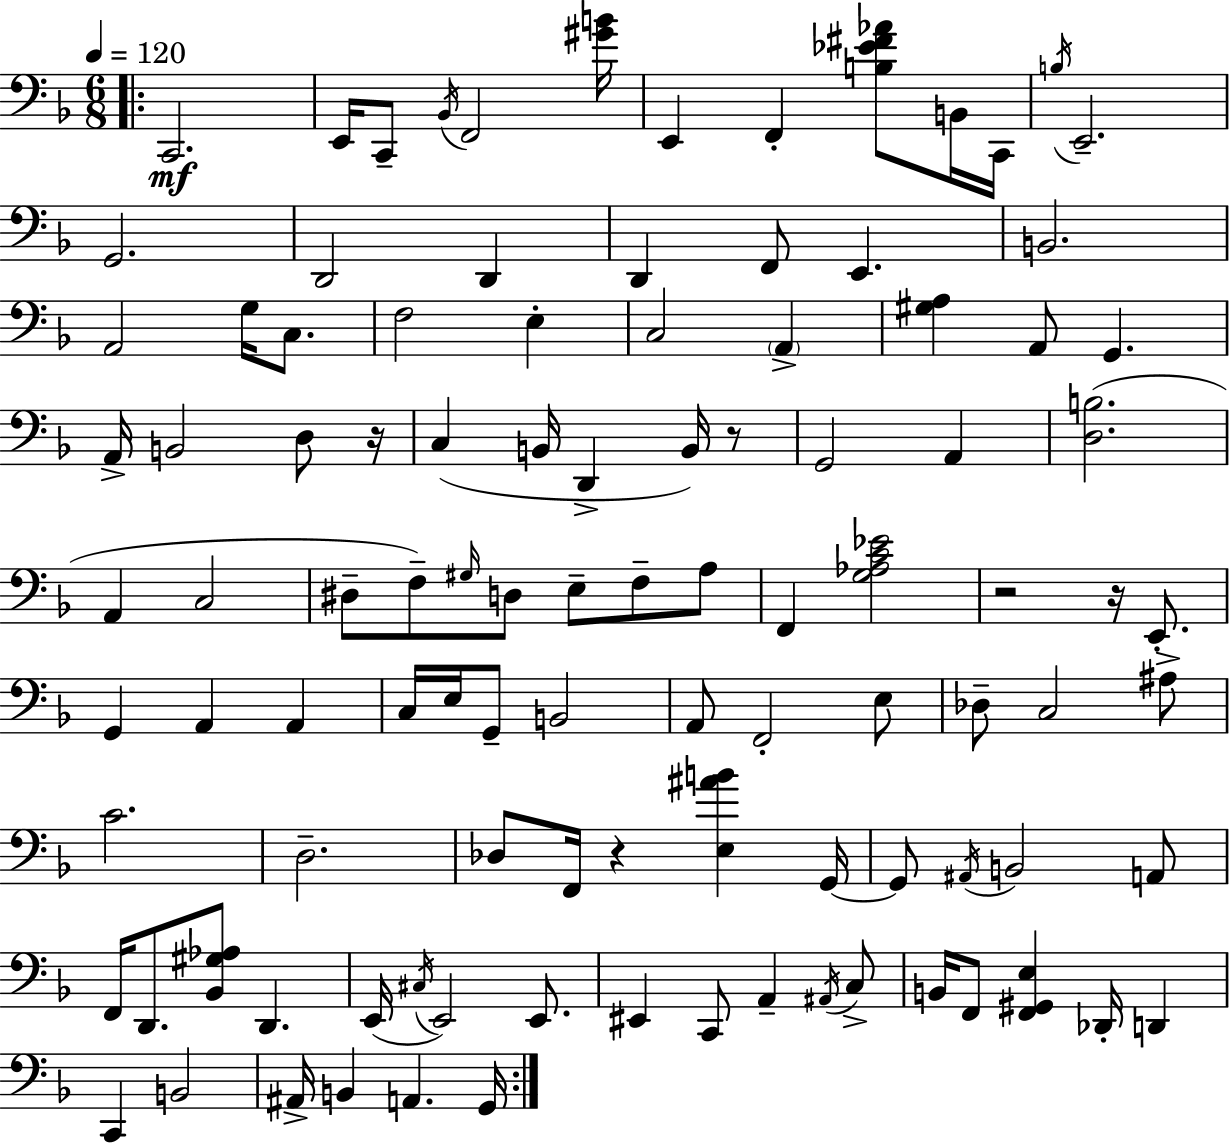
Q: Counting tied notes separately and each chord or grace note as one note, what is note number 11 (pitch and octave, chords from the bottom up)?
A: C2